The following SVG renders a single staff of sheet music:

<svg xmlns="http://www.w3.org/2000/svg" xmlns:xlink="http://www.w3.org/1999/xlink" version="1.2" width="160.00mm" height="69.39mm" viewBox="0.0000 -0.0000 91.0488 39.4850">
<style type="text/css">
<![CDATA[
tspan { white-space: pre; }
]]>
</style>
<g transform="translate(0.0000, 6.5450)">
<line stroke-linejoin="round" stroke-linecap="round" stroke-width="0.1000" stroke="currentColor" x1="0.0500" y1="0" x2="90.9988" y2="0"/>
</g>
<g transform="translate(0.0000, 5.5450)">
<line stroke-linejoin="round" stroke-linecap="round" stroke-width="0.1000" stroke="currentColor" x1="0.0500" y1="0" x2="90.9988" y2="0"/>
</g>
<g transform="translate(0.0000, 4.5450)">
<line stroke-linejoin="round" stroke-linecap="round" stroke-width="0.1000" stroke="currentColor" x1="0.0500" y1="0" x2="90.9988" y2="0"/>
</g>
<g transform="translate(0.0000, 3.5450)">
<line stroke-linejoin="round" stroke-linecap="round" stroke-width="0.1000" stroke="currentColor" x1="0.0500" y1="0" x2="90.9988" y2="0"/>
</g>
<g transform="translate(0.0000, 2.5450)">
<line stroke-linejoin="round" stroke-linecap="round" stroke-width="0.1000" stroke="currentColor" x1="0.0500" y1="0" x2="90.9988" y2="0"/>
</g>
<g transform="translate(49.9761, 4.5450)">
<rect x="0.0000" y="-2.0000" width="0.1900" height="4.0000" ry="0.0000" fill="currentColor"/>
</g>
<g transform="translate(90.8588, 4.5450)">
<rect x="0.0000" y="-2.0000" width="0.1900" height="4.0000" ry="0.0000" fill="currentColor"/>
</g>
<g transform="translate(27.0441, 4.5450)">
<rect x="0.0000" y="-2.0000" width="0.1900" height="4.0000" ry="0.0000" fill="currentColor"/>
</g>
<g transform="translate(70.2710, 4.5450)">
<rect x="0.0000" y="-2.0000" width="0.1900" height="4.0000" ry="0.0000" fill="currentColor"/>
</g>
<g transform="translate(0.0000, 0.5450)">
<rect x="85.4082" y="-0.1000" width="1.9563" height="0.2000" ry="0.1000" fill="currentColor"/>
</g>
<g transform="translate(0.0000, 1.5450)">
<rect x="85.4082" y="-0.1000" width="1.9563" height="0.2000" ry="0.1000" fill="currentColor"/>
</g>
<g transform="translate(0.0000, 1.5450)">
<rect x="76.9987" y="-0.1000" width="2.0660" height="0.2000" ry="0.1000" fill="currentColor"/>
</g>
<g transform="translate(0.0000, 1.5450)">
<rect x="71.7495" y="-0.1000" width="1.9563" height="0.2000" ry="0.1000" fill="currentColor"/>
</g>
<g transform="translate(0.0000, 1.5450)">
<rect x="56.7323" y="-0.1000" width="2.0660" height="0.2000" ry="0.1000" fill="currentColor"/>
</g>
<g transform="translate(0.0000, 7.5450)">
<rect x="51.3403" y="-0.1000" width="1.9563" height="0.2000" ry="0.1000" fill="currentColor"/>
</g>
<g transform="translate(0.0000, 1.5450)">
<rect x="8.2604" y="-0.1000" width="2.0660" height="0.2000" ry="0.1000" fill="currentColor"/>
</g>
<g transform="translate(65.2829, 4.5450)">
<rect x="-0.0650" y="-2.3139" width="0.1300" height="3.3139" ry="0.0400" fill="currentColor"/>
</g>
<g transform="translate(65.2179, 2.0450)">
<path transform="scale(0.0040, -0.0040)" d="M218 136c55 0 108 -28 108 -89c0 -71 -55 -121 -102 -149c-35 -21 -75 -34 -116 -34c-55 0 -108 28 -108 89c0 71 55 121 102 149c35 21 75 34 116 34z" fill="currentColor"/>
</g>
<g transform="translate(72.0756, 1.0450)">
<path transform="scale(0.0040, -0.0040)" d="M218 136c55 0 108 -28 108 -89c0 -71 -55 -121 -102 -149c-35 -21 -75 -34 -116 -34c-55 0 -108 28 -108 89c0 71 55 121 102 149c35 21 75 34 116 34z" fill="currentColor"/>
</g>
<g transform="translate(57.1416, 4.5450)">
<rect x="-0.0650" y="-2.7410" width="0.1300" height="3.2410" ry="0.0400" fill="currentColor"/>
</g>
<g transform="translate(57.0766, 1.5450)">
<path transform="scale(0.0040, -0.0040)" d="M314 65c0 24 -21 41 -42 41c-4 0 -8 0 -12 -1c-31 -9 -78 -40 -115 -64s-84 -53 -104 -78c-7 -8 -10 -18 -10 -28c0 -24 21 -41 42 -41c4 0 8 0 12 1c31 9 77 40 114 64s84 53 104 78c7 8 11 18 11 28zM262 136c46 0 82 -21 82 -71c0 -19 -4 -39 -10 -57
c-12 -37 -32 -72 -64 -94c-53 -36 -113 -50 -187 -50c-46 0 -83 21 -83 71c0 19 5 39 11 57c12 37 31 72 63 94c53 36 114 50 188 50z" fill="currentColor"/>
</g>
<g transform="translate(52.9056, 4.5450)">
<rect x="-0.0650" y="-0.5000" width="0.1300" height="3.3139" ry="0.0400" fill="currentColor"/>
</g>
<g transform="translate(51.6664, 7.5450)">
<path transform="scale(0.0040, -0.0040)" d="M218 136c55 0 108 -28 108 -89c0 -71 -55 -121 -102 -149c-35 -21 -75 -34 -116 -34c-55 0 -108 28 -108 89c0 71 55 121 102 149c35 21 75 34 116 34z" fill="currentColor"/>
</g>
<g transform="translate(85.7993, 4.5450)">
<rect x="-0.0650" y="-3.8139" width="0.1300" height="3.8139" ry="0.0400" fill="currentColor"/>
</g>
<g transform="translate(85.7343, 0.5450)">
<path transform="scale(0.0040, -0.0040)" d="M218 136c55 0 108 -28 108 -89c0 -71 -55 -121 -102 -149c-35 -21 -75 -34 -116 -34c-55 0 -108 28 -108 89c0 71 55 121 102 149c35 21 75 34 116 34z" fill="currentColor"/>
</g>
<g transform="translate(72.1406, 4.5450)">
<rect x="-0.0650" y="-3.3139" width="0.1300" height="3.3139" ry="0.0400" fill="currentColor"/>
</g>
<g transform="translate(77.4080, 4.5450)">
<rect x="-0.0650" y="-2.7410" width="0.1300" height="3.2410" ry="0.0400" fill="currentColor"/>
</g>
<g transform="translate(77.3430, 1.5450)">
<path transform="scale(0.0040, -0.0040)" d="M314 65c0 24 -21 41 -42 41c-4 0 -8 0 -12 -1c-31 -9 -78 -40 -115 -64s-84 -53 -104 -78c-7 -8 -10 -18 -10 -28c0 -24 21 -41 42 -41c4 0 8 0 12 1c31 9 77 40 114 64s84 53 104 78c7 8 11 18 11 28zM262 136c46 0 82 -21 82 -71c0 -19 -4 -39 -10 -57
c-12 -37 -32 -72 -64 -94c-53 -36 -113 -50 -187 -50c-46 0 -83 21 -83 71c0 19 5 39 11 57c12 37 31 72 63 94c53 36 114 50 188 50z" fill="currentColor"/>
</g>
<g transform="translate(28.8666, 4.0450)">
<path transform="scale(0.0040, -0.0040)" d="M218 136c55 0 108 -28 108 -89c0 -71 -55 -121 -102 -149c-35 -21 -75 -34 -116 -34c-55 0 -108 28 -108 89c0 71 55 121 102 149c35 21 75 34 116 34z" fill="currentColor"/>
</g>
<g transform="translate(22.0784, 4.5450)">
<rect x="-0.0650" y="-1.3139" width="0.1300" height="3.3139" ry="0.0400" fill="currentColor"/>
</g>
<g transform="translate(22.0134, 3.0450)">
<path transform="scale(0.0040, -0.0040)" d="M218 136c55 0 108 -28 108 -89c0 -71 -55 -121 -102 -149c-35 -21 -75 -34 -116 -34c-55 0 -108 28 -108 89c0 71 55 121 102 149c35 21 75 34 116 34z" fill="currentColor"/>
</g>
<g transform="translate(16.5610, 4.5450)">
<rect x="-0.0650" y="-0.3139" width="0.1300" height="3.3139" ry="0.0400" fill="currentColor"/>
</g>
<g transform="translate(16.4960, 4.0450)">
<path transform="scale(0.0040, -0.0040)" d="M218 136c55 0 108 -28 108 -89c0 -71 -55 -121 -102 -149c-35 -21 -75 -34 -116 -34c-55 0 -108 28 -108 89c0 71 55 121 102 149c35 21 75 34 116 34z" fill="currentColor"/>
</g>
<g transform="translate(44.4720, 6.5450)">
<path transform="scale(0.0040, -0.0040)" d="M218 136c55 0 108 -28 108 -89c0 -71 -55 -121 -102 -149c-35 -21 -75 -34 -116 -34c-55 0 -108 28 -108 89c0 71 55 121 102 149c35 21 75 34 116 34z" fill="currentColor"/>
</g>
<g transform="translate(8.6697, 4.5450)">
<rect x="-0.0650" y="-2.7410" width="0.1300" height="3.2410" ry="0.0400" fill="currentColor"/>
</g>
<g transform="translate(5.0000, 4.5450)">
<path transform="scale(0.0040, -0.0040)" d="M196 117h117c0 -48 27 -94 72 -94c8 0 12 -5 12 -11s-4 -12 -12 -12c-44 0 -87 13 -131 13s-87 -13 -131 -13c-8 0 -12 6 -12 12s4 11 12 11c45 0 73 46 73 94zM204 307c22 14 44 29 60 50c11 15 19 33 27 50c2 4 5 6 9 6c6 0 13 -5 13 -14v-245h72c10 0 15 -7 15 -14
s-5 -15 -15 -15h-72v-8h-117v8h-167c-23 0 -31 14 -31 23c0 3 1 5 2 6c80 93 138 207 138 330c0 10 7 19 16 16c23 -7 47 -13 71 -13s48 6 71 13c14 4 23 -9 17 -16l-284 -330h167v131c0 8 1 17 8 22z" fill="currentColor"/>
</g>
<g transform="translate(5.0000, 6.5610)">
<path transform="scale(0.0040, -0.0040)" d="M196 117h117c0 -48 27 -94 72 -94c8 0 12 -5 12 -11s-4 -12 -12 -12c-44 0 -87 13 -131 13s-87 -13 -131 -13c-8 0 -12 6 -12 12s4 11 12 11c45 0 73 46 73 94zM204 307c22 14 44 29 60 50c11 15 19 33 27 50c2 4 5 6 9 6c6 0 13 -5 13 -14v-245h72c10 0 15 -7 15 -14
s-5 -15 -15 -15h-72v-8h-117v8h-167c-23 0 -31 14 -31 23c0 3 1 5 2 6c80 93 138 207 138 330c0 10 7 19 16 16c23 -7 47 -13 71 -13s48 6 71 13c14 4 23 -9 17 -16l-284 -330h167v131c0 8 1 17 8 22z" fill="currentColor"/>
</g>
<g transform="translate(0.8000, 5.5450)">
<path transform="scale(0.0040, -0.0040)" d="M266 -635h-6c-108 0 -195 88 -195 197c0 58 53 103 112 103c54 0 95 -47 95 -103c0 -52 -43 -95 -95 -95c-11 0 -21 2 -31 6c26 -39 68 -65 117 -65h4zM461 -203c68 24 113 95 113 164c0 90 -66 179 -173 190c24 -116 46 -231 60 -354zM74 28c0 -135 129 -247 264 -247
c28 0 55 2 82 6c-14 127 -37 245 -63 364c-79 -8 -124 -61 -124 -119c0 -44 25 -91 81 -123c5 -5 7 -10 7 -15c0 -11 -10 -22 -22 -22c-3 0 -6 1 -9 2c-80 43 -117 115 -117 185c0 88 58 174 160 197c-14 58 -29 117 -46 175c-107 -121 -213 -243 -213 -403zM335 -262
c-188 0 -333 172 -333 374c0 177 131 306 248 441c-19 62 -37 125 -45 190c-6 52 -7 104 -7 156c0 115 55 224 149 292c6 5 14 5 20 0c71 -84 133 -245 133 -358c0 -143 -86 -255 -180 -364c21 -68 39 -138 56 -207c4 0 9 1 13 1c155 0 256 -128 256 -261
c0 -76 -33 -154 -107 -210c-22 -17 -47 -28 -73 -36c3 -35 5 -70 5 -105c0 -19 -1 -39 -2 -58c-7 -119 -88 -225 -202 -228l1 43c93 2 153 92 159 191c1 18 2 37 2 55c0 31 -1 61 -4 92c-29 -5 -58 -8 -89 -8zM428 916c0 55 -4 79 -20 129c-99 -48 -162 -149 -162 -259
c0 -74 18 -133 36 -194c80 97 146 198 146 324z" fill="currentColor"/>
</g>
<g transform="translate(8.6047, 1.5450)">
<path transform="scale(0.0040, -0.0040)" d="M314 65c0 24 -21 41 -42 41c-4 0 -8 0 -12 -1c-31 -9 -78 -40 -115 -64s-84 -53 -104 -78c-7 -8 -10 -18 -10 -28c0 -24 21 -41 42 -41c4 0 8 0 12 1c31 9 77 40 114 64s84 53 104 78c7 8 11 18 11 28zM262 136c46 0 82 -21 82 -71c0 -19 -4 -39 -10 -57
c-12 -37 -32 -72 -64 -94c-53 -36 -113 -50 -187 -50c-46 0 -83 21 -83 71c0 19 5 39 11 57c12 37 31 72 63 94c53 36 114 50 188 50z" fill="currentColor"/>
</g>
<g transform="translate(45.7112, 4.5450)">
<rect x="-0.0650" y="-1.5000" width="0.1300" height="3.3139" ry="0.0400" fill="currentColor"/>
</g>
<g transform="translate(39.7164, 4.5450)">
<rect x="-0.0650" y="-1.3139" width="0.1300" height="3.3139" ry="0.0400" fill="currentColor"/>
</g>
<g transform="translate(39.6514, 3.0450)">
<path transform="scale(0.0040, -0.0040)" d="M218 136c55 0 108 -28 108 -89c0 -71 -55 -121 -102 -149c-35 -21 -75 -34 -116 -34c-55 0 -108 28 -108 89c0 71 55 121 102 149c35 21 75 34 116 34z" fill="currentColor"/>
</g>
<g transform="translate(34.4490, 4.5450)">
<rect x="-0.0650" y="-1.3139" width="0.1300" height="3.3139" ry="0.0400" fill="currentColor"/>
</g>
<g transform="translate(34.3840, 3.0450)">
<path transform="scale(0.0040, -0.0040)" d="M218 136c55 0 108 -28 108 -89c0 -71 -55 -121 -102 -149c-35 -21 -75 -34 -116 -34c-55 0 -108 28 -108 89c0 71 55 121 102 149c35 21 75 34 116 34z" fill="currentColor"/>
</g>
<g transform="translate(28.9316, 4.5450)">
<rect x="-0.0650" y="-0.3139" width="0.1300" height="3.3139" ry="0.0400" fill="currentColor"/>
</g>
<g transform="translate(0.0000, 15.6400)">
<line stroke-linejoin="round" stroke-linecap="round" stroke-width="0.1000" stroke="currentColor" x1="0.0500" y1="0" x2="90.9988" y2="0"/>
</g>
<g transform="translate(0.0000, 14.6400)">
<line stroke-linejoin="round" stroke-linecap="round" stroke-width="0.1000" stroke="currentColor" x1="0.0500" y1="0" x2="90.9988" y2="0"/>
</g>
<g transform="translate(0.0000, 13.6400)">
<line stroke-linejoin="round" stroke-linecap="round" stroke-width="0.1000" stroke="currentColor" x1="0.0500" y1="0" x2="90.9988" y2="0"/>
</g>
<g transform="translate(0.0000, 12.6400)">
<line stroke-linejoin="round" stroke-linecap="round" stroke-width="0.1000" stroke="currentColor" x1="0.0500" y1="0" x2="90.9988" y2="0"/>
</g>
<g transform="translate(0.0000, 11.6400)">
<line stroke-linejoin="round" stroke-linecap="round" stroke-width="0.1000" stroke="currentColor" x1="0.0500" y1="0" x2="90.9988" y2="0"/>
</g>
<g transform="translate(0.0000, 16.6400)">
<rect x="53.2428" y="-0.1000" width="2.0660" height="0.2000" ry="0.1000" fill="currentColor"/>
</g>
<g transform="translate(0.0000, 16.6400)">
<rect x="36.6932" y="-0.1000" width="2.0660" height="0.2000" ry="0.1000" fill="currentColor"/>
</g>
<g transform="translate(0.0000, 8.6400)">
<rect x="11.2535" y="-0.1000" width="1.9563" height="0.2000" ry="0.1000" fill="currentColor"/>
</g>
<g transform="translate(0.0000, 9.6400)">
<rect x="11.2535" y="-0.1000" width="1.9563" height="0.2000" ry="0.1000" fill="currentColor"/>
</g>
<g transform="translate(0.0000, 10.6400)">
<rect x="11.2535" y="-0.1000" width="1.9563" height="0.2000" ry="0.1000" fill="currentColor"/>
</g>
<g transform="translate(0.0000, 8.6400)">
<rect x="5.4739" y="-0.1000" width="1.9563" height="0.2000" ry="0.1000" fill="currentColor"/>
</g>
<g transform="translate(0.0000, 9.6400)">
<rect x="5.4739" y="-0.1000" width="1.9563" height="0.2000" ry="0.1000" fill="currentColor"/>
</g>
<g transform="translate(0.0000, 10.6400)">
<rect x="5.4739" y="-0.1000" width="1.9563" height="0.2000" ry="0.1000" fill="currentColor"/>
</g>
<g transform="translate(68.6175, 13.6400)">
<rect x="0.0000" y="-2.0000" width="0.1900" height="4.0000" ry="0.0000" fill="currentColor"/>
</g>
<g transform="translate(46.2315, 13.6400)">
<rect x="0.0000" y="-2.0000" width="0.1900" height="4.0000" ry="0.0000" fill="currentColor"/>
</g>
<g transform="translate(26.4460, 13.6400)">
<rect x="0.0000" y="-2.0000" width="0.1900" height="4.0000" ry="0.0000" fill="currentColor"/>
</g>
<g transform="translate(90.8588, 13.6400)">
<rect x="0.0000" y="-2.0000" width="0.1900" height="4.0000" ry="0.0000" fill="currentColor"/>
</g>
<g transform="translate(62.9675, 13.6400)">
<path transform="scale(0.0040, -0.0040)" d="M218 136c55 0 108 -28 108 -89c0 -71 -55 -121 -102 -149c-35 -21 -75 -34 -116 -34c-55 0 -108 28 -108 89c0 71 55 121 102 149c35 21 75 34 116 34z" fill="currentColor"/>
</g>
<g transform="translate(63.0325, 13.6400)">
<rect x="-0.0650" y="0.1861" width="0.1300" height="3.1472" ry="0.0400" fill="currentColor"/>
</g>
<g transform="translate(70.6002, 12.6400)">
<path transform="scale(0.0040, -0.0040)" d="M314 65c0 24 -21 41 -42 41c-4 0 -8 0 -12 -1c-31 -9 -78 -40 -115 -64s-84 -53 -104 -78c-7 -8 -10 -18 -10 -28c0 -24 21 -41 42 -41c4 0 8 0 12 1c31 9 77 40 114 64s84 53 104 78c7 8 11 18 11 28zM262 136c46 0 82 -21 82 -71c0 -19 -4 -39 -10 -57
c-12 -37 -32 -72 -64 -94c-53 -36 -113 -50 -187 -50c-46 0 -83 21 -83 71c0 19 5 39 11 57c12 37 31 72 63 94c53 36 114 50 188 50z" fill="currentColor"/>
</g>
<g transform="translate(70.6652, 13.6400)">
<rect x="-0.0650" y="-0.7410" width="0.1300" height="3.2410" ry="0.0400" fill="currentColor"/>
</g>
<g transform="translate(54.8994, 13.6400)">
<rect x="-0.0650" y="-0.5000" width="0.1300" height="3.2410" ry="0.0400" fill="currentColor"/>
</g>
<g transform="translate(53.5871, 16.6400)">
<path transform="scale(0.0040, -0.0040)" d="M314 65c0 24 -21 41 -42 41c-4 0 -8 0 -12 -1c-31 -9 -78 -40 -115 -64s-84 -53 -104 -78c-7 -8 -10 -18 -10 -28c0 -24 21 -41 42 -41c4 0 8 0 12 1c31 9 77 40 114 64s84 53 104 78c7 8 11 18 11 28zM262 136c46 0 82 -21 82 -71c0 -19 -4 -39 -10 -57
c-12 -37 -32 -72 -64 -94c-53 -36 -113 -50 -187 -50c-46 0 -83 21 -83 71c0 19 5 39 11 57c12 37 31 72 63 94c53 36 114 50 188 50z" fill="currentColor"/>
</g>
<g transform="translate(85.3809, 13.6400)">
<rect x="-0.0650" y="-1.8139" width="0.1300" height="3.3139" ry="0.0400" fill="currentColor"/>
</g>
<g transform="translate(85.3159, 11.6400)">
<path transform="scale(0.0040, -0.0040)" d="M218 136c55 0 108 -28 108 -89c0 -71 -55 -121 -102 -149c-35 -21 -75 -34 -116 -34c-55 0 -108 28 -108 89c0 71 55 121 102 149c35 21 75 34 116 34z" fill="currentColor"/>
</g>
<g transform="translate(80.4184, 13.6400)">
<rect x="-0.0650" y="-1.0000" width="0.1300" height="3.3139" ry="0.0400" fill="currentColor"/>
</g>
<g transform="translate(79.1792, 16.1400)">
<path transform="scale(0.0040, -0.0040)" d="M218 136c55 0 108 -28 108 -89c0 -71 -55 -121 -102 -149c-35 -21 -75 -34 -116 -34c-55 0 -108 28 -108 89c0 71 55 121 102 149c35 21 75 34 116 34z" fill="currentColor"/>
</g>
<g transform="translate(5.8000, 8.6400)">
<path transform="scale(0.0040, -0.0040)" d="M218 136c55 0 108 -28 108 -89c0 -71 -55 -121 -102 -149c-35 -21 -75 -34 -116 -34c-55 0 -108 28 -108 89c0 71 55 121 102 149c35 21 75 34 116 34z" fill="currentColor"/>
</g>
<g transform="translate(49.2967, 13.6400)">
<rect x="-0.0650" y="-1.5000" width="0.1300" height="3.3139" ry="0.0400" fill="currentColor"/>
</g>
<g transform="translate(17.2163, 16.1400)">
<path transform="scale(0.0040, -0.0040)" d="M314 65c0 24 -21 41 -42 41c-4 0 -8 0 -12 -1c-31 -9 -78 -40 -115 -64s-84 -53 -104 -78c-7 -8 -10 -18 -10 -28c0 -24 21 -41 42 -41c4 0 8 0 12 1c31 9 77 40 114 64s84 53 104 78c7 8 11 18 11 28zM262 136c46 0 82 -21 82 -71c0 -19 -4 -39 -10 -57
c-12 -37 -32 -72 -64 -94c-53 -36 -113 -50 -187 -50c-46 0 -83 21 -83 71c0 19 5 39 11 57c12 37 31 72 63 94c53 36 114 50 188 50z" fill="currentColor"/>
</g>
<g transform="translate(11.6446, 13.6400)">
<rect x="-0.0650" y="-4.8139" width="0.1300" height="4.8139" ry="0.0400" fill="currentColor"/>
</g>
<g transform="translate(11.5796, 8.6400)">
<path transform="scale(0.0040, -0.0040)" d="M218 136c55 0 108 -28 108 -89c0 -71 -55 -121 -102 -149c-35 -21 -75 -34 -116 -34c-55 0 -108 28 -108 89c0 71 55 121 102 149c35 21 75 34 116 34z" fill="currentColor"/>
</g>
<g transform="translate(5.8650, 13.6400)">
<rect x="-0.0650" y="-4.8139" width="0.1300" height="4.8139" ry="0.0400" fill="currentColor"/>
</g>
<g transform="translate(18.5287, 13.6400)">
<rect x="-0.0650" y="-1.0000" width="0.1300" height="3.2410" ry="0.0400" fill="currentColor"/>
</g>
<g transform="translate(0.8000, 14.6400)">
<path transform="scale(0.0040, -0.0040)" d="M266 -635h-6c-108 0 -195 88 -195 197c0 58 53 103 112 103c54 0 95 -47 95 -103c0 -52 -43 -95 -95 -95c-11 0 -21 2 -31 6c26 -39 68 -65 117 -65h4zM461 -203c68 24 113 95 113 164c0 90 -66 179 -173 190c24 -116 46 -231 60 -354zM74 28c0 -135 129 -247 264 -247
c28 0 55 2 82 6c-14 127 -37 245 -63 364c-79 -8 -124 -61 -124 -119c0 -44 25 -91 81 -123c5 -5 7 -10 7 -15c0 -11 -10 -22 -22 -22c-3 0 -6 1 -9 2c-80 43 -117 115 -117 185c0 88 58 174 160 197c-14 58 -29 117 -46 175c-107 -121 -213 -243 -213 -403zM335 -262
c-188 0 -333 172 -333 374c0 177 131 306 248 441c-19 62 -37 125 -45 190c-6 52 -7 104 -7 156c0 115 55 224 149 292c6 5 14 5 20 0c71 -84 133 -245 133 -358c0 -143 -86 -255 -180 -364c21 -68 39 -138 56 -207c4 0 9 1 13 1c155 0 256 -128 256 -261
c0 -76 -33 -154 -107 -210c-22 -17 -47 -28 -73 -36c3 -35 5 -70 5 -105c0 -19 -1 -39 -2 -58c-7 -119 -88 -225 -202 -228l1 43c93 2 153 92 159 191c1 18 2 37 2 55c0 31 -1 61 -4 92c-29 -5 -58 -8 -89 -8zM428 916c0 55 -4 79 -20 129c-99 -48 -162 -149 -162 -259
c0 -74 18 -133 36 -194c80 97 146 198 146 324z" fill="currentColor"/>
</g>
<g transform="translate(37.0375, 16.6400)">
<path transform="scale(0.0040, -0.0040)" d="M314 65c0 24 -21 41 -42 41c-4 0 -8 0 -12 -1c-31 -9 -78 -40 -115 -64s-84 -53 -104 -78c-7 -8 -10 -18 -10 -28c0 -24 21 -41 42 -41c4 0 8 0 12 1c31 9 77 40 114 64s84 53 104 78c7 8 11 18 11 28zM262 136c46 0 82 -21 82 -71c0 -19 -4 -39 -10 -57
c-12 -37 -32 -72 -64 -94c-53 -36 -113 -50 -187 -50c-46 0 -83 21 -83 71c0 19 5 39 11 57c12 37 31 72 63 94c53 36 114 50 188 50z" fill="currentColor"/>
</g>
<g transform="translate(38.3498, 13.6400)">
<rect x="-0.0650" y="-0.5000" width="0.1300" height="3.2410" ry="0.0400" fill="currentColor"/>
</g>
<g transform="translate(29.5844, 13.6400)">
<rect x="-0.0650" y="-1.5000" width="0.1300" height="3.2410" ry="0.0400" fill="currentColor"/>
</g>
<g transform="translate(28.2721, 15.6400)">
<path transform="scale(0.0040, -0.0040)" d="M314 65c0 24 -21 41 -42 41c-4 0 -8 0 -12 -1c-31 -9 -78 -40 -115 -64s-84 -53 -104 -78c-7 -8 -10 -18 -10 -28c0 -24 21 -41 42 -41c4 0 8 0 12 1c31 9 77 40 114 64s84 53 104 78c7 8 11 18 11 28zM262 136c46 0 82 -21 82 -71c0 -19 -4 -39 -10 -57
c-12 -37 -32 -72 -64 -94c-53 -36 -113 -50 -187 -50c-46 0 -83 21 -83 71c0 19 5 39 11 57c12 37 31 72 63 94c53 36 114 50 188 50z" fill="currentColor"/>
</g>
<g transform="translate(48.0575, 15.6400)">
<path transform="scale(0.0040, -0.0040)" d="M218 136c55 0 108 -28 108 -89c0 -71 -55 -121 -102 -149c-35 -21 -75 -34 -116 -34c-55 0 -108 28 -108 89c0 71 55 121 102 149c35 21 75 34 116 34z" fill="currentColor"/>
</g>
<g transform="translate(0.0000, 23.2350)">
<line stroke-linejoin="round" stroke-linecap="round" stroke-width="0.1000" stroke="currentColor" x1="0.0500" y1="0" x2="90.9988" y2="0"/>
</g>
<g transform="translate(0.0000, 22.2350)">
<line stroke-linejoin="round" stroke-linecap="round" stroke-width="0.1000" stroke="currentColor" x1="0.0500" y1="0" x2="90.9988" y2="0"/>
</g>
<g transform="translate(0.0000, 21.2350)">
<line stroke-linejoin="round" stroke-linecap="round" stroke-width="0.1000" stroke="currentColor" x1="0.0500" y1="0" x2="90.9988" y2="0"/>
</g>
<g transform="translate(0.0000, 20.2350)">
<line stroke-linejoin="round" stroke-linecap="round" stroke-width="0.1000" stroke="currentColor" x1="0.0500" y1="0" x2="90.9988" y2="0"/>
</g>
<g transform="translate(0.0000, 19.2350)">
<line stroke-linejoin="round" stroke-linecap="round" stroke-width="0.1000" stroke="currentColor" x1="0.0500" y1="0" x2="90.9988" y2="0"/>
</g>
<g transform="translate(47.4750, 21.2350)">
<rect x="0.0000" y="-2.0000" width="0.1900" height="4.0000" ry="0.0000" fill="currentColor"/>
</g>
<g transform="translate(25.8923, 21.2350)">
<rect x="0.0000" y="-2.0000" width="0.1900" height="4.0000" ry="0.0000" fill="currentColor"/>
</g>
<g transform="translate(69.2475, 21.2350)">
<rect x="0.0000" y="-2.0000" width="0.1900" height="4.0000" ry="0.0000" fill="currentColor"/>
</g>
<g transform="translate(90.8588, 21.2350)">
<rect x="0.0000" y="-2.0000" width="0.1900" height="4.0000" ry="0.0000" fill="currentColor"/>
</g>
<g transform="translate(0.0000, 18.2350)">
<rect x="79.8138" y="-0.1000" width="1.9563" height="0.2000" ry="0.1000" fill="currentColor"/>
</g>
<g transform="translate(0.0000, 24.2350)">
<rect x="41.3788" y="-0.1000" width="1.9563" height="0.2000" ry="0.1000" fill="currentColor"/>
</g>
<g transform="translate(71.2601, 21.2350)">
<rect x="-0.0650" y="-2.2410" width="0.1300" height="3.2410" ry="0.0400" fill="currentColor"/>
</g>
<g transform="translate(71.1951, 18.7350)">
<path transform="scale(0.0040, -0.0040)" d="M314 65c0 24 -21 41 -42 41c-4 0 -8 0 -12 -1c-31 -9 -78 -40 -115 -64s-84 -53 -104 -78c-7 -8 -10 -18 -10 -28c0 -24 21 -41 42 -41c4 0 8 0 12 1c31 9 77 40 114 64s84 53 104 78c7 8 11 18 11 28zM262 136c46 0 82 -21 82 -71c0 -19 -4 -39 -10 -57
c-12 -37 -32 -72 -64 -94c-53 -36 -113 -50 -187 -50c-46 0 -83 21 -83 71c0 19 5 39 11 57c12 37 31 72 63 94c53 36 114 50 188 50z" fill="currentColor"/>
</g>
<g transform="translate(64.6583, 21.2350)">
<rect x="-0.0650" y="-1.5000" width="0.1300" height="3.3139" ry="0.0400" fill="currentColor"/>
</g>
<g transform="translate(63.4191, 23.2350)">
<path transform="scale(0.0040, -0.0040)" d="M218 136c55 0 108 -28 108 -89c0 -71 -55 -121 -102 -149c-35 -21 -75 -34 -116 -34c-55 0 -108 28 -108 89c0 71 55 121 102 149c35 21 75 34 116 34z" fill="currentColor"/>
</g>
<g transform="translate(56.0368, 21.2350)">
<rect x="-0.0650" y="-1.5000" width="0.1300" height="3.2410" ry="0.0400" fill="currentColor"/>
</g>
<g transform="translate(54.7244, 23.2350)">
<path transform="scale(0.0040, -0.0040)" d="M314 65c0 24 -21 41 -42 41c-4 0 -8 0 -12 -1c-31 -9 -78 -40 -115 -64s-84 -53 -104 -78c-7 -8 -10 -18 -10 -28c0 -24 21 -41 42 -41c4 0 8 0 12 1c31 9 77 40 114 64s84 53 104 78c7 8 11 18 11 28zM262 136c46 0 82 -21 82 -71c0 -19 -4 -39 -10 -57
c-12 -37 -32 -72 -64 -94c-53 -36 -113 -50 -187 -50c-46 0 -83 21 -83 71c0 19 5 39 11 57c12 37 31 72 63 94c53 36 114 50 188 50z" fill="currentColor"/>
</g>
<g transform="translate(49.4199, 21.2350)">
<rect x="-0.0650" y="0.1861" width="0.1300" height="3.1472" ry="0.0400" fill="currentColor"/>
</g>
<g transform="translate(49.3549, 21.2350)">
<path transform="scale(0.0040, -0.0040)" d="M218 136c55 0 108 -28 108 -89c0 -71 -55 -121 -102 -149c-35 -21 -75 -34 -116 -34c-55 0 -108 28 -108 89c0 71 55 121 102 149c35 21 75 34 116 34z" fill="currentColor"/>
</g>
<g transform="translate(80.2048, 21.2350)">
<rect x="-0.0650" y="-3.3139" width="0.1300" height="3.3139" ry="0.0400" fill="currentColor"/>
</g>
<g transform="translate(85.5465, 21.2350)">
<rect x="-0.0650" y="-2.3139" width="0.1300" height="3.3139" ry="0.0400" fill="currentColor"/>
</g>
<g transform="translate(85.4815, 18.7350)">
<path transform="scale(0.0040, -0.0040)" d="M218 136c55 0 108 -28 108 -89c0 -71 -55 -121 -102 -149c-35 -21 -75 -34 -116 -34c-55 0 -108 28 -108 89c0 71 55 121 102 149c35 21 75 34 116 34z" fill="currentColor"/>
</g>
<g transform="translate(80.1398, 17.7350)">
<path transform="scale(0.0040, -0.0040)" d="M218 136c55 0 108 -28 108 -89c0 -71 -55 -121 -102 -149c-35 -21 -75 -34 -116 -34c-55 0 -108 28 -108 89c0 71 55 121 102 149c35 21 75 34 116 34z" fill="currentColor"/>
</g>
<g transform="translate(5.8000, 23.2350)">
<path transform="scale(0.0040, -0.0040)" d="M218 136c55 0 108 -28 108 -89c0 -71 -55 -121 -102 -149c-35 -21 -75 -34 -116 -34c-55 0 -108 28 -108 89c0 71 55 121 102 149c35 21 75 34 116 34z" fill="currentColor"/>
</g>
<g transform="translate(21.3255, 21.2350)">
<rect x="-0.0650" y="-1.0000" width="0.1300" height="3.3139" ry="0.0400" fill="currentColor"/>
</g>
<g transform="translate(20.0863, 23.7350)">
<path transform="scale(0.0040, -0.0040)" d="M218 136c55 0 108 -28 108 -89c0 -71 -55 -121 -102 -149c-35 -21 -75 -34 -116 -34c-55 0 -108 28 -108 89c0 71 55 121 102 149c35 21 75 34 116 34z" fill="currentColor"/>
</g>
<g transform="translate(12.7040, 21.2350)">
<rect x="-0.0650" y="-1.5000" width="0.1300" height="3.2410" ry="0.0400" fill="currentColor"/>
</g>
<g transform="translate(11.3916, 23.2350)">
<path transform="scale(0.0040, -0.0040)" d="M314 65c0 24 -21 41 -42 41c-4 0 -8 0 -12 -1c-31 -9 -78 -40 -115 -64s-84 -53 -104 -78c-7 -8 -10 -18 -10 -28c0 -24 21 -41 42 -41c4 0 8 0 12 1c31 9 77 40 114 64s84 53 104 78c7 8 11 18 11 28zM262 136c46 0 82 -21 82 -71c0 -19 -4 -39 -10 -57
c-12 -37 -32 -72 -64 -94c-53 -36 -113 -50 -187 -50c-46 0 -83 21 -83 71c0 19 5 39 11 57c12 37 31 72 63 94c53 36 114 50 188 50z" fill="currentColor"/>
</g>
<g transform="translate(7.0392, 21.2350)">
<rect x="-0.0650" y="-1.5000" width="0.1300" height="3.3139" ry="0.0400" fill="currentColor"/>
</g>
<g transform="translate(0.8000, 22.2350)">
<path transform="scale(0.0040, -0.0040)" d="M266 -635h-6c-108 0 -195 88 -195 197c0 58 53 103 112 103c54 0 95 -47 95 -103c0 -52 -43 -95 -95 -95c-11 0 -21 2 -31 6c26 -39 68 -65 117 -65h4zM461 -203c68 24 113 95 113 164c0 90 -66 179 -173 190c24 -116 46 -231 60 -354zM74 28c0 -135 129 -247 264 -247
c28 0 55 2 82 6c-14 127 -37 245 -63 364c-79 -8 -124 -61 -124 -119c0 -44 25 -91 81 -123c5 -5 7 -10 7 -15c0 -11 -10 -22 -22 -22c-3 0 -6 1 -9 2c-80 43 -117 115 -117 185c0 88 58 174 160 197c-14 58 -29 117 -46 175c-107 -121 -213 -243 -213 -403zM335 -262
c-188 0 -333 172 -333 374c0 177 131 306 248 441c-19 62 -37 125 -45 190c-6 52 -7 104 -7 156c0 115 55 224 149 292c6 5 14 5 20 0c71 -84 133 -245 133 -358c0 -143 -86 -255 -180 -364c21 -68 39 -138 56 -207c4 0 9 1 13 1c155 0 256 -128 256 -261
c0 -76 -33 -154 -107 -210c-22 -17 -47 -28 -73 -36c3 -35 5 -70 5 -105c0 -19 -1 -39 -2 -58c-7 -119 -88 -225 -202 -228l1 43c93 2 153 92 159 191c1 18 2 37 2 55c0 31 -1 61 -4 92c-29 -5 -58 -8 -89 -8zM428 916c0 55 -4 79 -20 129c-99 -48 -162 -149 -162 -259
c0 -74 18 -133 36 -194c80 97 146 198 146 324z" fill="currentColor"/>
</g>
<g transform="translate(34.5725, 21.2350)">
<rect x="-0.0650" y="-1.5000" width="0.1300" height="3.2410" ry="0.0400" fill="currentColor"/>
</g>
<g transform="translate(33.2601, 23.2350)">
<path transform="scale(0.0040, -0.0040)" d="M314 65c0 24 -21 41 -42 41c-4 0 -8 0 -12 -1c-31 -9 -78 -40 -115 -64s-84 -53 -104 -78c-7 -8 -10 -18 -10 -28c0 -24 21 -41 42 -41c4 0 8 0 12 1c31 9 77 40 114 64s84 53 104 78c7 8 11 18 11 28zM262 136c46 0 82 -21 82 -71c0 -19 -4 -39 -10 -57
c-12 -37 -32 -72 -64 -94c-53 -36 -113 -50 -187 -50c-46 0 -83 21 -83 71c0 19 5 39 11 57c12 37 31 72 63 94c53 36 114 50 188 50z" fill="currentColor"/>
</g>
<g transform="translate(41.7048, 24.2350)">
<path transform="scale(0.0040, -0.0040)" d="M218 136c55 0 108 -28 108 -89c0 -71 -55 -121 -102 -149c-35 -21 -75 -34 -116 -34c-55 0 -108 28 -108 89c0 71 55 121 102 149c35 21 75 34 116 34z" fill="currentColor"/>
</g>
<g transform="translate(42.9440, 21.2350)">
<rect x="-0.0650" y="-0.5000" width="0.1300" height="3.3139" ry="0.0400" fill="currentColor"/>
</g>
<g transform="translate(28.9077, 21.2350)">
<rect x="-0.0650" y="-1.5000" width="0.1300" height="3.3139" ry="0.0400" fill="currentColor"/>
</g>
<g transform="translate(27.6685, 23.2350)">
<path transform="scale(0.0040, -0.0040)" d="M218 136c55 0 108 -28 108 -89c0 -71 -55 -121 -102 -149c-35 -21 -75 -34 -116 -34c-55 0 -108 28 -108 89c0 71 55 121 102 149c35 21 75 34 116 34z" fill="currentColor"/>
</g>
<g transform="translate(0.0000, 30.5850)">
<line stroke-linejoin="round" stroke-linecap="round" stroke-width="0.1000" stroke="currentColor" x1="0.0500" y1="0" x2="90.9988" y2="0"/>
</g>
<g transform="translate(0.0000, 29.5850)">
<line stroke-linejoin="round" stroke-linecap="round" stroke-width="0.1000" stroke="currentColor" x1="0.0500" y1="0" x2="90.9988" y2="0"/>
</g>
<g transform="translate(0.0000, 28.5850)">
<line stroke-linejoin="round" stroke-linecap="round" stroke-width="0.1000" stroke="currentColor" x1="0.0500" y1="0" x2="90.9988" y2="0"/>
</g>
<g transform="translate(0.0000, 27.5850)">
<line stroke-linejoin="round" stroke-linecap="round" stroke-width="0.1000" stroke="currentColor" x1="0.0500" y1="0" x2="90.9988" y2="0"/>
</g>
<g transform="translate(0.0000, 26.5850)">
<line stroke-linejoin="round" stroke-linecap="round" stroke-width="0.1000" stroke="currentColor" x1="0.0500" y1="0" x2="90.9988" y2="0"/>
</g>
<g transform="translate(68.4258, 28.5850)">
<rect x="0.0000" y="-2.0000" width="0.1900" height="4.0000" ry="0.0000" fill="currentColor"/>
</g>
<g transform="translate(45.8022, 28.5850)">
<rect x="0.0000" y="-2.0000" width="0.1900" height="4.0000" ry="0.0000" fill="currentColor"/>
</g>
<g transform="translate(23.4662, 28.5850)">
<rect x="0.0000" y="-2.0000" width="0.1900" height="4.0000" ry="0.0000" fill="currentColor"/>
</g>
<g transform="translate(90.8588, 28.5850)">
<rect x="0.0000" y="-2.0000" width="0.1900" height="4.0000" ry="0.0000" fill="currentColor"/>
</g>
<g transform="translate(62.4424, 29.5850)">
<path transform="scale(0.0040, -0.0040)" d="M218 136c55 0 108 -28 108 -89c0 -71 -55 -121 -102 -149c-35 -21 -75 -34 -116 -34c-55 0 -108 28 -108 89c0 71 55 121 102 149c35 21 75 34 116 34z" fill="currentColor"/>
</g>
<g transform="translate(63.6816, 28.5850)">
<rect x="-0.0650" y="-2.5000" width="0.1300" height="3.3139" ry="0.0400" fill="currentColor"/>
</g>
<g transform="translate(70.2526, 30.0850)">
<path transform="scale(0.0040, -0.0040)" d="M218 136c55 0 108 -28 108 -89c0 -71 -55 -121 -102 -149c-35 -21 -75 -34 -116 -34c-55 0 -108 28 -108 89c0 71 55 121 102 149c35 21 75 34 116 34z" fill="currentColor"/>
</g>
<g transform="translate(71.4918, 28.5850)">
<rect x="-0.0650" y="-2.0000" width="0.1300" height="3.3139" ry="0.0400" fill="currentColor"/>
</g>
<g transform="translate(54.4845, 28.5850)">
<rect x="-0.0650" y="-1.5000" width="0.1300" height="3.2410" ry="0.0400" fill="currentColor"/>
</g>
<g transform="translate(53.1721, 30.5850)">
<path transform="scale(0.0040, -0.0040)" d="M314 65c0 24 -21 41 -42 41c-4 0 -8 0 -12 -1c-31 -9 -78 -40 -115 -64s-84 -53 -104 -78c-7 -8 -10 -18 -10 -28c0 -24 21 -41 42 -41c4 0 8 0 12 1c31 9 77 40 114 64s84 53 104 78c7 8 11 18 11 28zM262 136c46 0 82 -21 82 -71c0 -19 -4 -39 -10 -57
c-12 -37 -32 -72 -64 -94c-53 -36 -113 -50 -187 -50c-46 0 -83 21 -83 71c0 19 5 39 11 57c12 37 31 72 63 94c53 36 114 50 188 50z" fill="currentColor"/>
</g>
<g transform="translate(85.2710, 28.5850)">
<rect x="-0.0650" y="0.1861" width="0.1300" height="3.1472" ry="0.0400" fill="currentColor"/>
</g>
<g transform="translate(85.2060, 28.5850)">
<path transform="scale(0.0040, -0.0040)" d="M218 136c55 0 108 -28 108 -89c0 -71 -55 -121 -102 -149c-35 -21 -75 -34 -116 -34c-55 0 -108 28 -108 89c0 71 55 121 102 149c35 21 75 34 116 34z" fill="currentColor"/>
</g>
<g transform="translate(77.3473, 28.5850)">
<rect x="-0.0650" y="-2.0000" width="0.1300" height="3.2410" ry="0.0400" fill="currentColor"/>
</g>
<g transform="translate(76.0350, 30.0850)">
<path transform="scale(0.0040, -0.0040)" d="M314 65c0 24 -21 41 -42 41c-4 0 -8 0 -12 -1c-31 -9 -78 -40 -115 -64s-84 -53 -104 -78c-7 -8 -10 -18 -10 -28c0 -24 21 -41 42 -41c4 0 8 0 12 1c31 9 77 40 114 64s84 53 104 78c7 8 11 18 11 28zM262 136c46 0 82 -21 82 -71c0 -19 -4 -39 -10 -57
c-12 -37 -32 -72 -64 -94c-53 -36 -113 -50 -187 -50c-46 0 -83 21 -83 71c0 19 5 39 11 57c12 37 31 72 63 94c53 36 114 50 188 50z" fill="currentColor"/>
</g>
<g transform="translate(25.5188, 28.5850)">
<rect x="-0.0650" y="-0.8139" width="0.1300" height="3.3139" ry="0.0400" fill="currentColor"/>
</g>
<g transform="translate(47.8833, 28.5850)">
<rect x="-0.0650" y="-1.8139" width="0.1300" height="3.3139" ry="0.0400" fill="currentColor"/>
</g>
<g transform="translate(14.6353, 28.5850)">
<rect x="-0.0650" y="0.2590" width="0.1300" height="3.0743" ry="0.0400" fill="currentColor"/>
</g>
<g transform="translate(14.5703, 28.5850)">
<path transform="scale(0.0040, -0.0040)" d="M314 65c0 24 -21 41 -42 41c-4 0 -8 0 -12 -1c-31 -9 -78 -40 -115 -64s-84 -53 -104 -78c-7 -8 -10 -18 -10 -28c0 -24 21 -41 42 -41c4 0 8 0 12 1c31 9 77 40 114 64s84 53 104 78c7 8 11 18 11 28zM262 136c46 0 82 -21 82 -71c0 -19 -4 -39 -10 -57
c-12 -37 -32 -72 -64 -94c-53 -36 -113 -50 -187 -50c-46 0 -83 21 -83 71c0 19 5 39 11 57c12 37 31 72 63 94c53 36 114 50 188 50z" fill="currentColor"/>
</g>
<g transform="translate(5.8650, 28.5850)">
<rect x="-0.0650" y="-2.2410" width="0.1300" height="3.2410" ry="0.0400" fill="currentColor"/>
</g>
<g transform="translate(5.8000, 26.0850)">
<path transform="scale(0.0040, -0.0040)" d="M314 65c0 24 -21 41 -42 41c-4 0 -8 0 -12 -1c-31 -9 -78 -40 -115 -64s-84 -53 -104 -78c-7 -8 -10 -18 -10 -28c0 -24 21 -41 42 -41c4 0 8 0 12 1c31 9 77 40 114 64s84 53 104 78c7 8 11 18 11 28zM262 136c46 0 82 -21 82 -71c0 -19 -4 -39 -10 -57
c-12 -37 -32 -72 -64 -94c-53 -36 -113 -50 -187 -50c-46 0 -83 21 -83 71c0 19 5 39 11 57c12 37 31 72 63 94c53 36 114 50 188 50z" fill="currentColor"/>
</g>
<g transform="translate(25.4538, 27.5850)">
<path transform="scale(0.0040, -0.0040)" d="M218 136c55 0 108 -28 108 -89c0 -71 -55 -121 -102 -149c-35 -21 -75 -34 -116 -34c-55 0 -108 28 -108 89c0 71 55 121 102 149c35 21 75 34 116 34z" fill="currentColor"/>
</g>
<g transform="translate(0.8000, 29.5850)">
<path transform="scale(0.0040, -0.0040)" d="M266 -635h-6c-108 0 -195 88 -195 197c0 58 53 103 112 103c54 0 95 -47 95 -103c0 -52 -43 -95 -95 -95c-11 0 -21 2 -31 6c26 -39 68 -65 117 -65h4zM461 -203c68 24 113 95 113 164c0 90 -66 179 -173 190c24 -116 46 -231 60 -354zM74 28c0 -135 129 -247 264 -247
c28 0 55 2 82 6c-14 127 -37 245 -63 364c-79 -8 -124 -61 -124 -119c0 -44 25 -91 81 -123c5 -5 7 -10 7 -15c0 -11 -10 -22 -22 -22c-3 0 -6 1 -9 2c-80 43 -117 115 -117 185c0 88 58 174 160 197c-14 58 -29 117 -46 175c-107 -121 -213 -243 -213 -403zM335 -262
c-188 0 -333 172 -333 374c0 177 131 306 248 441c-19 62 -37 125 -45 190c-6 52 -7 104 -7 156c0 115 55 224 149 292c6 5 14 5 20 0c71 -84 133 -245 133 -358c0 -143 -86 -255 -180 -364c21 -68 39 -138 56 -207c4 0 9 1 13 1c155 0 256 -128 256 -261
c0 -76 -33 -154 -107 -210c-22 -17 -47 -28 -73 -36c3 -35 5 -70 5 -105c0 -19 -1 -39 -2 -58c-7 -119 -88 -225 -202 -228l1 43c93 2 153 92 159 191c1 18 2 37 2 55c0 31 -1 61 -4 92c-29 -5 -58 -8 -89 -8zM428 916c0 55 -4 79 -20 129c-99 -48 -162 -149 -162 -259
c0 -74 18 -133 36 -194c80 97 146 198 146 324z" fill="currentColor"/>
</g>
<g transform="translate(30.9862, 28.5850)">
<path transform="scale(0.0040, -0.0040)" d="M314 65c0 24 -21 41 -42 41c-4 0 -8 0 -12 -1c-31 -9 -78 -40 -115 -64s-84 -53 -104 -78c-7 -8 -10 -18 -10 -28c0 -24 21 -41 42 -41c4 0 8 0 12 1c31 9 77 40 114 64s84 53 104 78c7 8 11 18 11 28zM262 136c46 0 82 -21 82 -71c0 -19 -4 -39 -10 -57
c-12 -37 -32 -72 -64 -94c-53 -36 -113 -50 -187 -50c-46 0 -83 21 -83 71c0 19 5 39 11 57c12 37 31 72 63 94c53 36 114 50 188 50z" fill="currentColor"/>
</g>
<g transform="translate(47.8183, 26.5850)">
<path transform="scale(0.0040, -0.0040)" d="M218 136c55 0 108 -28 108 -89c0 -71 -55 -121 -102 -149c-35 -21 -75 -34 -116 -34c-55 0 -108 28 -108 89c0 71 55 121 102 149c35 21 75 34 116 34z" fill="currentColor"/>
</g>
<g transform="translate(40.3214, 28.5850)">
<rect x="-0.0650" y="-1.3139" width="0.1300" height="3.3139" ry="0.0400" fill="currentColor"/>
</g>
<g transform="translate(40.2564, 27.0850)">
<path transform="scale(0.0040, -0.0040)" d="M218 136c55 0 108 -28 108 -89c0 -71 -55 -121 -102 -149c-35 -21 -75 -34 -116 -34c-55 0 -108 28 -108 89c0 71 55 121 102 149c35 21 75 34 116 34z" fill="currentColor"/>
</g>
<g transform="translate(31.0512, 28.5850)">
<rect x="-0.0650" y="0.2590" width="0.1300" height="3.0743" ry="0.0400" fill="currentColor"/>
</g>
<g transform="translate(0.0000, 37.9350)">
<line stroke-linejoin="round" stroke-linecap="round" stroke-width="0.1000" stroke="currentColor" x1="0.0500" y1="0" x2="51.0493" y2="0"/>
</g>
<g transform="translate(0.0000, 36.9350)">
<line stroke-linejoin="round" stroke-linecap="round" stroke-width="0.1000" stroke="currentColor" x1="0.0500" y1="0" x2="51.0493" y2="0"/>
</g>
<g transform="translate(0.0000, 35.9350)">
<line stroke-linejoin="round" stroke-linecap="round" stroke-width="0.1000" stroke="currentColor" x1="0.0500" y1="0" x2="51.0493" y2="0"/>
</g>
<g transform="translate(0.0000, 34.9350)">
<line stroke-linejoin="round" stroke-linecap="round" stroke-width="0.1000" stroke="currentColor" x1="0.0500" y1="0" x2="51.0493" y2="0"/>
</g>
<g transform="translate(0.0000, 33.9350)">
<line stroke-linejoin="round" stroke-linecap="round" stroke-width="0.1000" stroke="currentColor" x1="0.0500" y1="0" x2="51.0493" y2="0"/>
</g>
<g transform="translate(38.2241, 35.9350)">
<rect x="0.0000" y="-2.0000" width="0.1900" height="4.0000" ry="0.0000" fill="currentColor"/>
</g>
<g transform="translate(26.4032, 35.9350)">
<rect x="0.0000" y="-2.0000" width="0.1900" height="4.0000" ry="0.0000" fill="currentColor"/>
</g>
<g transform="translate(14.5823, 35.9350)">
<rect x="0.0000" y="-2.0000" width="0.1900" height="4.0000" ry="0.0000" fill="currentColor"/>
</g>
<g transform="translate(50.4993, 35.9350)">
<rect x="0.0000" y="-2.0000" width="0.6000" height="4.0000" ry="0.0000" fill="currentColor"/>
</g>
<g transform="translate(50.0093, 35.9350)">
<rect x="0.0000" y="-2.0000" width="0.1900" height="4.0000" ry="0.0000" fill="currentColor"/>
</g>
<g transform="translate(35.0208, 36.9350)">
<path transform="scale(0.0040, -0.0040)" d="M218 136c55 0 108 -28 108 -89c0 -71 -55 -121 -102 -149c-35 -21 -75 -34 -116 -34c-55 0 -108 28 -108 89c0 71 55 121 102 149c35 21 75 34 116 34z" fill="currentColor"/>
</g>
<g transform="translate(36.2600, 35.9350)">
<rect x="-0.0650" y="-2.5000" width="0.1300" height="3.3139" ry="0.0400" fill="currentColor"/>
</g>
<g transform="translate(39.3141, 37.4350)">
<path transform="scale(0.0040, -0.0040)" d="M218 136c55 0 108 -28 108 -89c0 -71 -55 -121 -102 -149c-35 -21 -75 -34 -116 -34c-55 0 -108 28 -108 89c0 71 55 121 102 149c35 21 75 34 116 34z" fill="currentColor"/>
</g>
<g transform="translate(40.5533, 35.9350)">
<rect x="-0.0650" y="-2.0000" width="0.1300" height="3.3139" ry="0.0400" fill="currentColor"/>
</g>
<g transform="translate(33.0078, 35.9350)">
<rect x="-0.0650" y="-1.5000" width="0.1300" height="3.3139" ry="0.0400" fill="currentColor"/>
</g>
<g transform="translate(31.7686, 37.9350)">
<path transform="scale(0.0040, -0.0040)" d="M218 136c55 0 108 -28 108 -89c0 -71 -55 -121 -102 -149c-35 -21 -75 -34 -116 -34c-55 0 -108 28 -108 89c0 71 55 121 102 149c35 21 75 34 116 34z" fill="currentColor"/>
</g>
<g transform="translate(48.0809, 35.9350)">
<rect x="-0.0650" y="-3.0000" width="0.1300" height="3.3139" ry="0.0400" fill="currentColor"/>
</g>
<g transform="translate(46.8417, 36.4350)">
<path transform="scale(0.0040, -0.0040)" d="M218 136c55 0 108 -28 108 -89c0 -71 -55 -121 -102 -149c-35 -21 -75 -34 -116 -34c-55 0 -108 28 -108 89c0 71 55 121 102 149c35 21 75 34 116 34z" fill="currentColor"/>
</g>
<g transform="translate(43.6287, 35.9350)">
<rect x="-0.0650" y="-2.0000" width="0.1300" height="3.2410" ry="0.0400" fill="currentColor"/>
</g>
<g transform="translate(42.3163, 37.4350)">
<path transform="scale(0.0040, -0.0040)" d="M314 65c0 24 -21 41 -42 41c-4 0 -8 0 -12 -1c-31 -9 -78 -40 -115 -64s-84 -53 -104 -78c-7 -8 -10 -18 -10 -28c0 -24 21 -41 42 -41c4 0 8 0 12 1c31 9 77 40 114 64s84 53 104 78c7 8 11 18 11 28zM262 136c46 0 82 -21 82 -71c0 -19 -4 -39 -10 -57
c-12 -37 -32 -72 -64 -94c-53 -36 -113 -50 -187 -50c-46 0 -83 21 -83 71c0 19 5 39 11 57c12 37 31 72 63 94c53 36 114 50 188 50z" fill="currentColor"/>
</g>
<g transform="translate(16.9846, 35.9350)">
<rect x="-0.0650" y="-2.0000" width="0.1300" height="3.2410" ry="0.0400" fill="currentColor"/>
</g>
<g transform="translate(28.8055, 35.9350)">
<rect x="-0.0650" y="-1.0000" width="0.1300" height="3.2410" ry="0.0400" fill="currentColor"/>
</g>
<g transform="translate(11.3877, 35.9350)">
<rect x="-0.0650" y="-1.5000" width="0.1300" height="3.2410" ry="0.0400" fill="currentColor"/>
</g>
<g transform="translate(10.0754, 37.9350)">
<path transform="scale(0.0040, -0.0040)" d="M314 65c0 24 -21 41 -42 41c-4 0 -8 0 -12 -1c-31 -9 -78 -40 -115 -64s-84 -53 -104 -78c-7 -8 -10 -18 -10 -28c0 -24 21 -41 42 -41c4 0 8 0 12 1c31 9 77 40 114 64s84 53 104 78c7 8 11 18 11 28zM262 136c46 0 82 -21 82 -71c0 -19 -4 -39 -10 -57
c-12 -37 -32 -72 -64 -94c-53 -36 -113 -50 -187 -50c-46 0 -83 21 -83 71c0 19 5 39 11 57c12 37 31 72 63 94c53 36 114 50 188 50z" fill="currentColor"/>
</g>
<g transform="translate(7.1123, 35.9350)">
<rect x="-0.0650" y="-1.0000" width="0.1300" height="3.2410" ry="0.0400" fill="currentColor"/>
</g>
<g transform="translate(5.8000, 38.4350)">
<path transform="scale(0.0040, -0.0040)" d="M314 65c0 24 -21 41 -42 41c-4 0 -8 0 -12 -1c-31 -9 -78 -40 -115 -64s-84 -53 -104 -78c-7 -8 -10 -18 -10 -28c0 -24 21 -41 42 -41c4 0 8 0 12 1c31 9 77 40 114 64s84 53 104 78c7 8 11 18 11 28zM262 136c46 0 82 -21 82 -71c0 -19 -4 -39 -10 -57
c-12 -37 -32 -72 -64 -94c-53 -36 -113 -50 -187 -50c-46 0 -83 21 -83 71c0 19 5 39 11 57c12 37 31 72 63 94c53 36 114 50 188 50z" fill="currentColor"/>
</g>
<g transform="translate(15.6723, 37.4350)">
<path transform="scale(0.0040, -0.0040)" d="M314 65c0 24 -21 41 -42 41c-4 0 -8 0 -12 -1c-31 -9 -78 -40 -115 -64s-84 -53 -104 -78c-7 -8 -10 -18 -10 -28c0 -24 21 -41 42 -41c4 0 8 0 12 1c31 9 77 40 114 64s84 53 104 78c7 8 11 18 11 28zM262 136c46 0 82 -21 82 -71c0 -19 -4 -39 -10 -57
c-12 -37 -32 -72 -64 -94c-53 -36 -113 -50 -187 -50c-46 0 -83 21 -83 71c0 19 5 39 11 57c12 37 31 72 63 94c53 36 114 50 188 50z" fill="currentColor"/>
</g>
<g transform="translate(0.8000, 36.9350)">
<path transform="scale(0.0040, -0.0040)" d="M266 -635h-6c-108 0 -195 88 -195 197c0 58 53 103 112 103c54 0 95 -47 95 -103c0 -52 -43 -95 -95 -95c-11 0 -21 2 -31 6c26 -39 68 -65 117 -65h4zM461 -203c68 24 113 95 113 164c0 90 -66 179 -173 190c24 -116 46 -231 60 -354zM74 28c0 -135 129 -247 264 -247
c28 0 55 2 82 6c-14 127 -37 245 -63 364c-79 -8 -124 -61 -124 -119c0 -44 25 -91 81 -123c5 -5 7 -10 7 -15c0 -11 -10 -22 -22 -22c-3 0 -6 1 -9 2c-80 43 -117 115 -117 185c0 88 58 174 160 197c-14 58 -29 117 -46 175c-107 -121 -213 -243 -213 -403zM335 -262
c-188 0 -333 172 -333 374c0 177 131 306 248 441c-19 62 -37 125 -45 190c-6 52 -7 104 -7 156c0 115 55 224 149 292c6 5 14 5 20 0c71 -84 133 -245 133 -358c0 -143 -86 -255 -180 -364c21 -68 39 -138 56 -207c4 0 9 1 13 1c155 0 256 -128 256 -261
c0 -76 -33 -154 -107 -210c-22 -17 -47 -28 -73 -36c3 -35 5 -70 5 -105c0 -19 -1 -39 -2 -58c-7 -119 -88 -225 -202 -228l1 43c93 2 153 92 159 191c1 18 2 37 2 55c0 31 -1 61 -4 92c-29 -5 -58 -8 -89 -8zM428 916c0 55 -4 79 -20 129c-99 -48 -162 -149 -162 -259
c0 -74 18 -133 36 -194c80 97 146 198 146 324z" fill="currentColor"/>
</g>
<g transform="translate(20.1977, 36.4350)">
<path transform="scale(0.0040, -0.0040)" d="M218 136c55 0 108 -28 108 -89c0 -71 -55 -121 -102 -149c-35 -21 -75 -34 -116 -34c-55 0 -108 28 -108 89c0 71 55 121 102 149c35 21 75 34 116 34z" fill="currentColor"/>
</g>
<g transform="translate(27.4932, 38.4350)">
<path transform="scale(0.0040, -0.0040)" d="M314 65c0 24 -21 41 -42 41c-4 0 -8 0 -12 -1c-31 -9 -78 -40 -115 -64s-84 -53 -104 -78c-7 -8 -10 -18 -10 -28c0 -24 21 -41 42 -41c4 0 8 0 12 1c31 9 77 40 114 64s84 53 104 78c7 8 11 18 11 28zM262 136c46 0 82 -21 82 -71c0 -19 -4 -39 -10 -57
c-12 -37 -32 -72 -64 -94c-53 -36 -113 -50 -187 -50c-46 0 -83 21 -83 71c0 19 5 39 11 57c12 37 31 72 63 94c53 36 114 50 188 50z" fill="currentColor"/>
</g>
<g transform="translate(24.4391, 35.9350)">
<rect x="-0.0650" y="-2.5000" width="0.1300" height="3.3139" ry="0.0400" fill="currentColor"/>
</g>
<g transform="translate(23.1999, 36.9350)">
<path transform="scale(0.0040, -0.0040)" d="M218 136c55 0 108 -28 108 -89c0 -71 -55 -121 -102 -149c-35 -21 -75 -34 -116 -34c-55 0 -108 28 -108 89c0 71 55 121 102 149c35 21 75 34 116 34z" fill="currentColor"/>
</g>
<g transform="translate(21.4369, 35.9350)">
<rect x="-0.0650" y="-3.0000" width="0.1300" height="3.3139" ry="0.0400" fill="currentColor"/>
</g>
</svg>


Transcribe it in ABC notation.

X:1
T:
M:4/4
L:1/8
K:C
a4 c2 e2 | c2 e2 e2 E2 | C2 a4 g2 | b2 a4 c'2 |
e'2 e'2 D4 | E4 C4 | E2 C4 B2 | d4 D2 f2 |
E2 E4 D2 | E2 E4 C2 | B2 E4 E2 | g4 b2 g2 |
g4 B4 | d2 B4 e2 | f2 E4 G2 | F2 F4 B2 |
D4 E4 | F4 A2 G2 | D4 E2 G2 | F2 F4 A2 |]